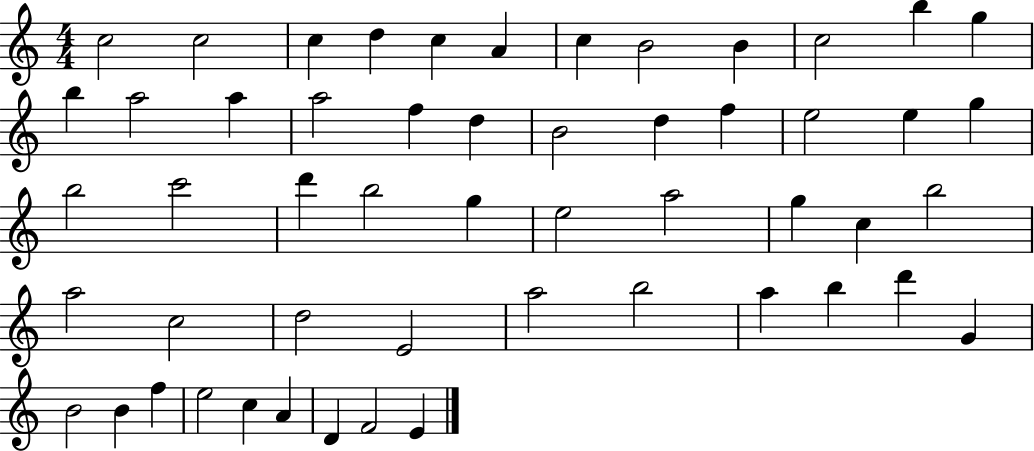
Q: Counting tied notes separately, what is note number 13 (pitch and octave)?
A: B5